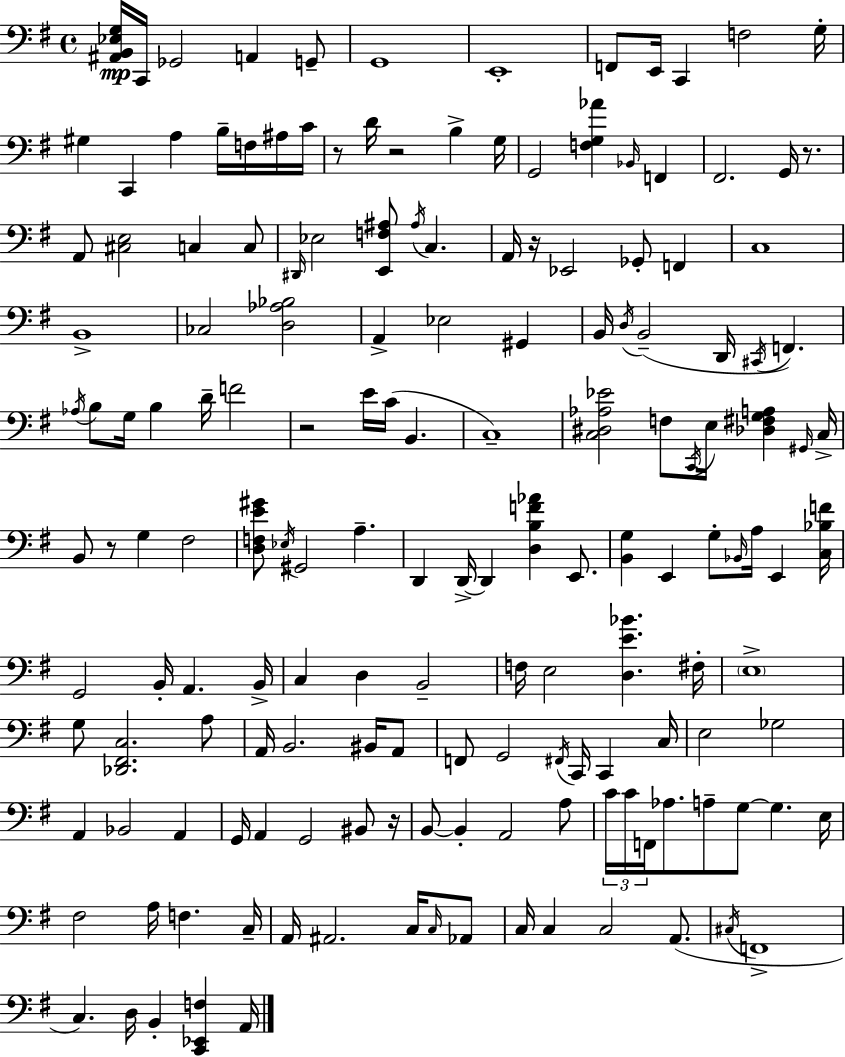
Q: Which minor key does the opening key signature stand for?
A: E minor